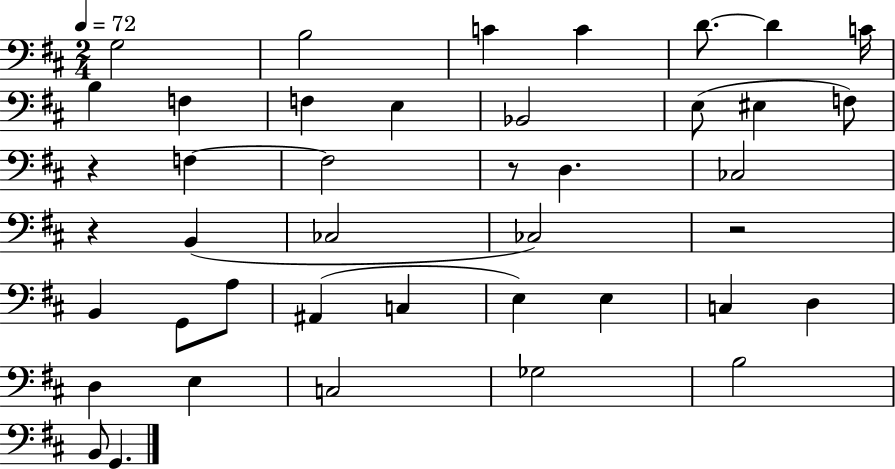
{
  \clef bass
  \numericTimeSignature
  \time 2/4
  \key d \major
  \tempo 4 = 72
  g2 | b2 | c'4 c'4 | d'8.~ d'4 c'16 | \break b4 f4 | f4 e4 | bes,2 | e8( eis4 f8) | \break r4 f4~ | f2 | r8 d4. | ces2 | \break r4 b,4( | ces2 | ces2) | r2 | \break b,4 g,8 a8 | ais,4( c4 | e4) e4 | c4 d4 | \break d4 e4 | c2 | ges2 | b2 | \break b,8 g,4. | \bar "|."
}